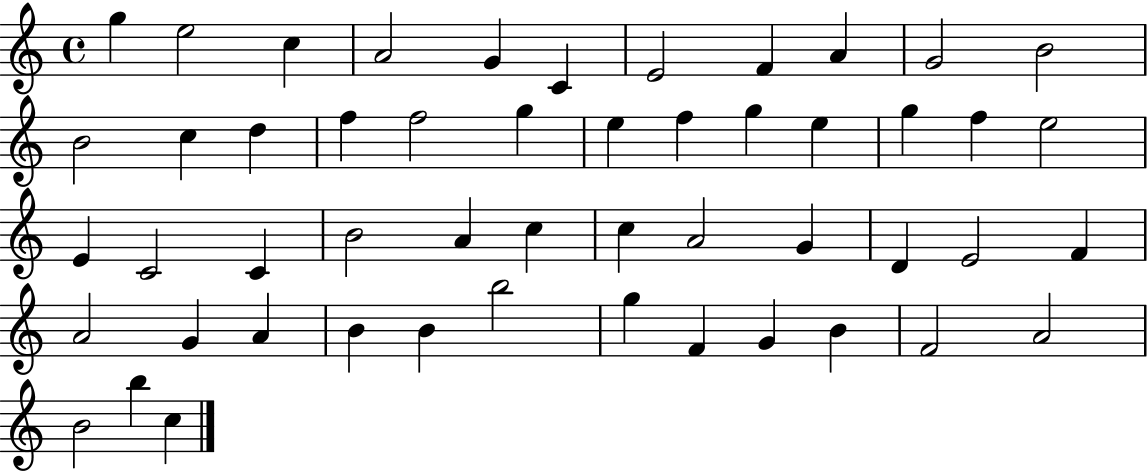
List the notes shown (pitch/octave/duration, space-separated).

G5/q E5/h C5/q A4/h G4/q C4/q E4/h F4/q A4/q G4/h B4/h B4/h C5/q D5/q F5/q F5/h G5/q E5/q F5/q G5/q E5/q G5/q F5/q E5/h E4/q C4/h C4/q B4/h A4/q C5/q C5/q A4/h G4/q D4/q E4/h F4/q A4/h G4/q A4/q B4/q B4/q B5/h G5/q F4/q G4/q B4/q F4/h A4/h B4/h B5/q C5/q